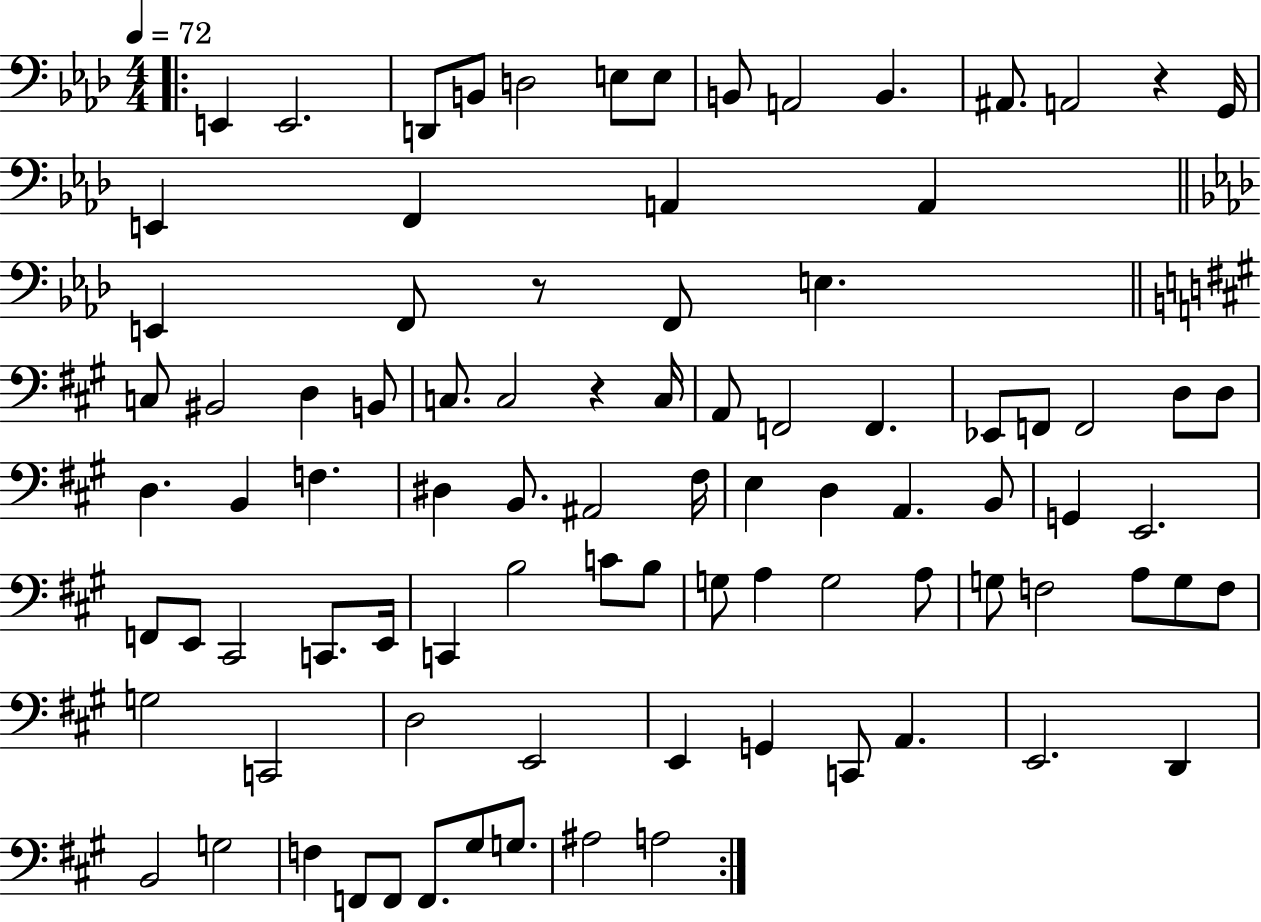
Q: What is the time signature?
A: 4/4